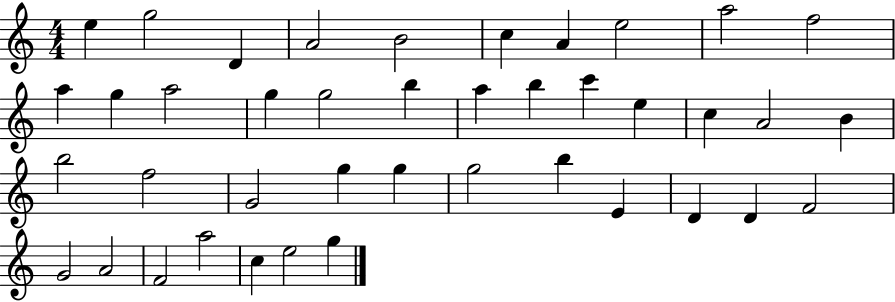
{
  \clef treble
  \numericTimeSignature
  \time 4/4
  \key c \major
  e''4 g''2 d'4 | a'2 b'2 | c''4 a'4 e''2 | a''2 f''2 | \break a''4 g''4 a''2 | g''4 g''2 b''4 | a''4 b''4 c'''4 e''4 | c''4 a'2 b'4 | \break b''2 f''2 | g'2 g''4 g''4 | g''2 b''4 e'4 | d'4 d'4 f'2 | \break g'2 a'2 | f'2 a''2 | c''4 e''2 g''4 | \bar "|."
}